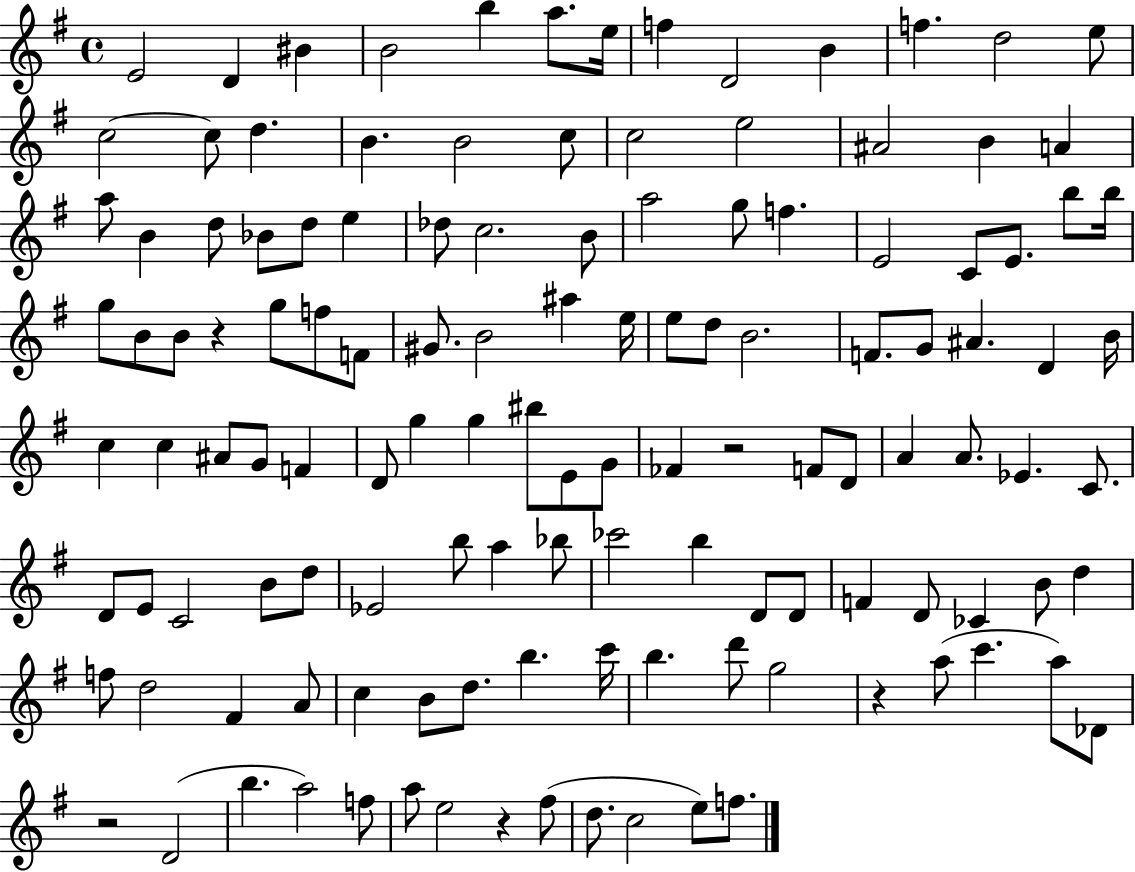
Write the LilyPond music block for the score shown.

{
  \clef treble
  \time 4/4
  \defaultTimeSignature
  \key g \major
  e'2 d'4 bis'4 | b'2 b''4 a''8. e''16 | f''4 d'2 b'4 | f''4. d''2 e''8 | \break c''2~ c''8 d''4. | b'4. b'2 c''8 | c''2 e''2 | ais'2 b'4 a'4 | \break a''8 b'4 d''8 bes'8 d''8 e''4 | des''8 c''2. b'8 | a''2 g''8 f''4. | e'2 c'8 e'8. b''8 b''16 | \break g''8 b'8 b'8 r4 g''8 f''8 f'8 | gis'8. b'2 ais''4 e''16 | e''8 d''8 b'2. | f'8. g'8 ais'4. d'4 b'16 | \break c''4 c''4 ais'8 g'8 f'4 | d'8 g''4 g''4 bis''8 e'8 g'8 | fes'4 r2 f'8 d'8 | a'4 a'8. ees'4. c'8. | \break d'8 e'8 c'2 b'8 d''8 | ees'2 b''8 a''4 bes''8 | ces'''2 b''4 d'8 d'8 | f'4 d'8 ces'4 b'8 d''4 | \break f''8 d''2 fis'4 a'8 | c''4 b'8 d''8. b''4. c'''16 | b''4. d'''8 g''2 | r4 a''8( c'''4. a''8) des'8 | \break r2 d'2( | b''4. a''2) f''8 | a''8 e''2 r4 fis''8( | d''8. c''2 e''8) f''8. | \break \bar "|."
}